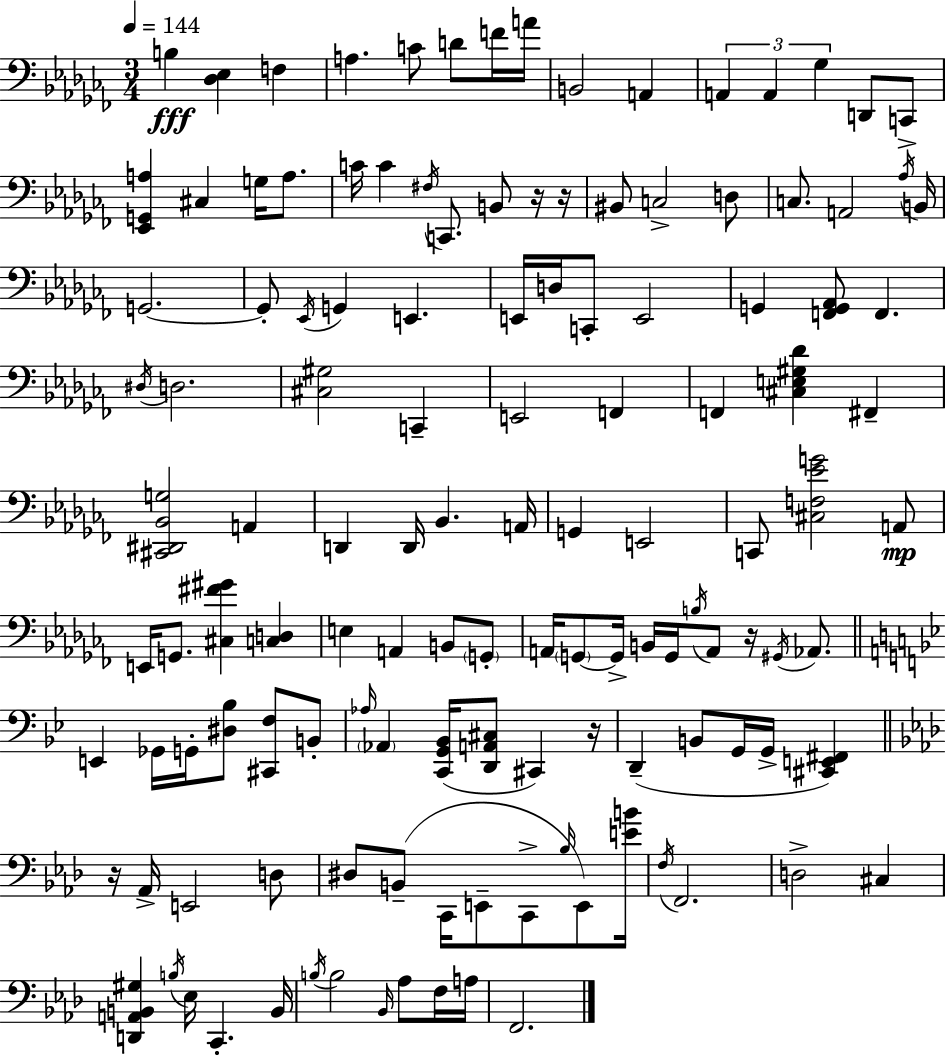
X:1
T:
M:3/4
L:1/8
Q:1/4=144
K:Abm clef=bass
!fff!=B,2 [D,E,]2 =F,2 | =A,3 =C =D =F/2 =A/2 | =B,,4 =A,,2 | (3=A,,2 =A,,2 G,2 =D,, !accent!=C,, |
[E,,=G,,=A,]2 ^C,2 =G,/2 =A,3/2 | =C/2 =C2 {/^F,/2} =C,,3/2 =B,, z/2 z/2 | ^B,, !accent!=C,4 =D, | =C,3/2 =A,,4 {/_A,/2} =B,,/2 |
=G,,6- | .=G,, {/E,,/2} =G,,2 =E,,3 | =E,,/2 =D,/2 .=C,, =E,,4 | =G,,2 [=F,,=G,,A,,] =F,,3 |
{/^D,/2} =D,6 | [^C,^G,]4 !tenuto!=C,,2 | =E,,4 =F,,2 | =F,,2 [^C,=E,^G,D]2 !tenuto!^F,,2 |
[^C,,^D,,B,,=G,]4 =A,,2 | =D,,2 =D,,/2 B,,3 =A,,/2 | =G,,2 =E,,4 | =C,, [^C,=F,E=G]4 !mp!=A,, |
=E,,/2 =G,,3/2 [^C,^F^G]2 [=C,=D,]2 | =E,2 =A,,2 =B,, .=G,, | =A,,/2 =G,,- !accent!=G,,/2 =B,,/2 =G,,/2 {/=B,/2} =A,, z/2 {/^G,,/2} _A,,3/2 ||
K:Gm clef=bass
=E,,2 _G,,/2 .=G,,/2 [^D,B,] [^C,,F,] .=B,, | {_A,/2} _A,,2 ([C,,G,,B,,]/2 [D,,=A,,^C,] ^C,,2) z/2 | (!tenuto!D,,2 =B,, G,,/2 !accent!G,,/2 [^C,,=E,,^F,,]2) ||
K:Ab clef=bass
z/2 !accent!A,,/2 =E,,4 =D, | ^D, (!tenuto!=B,, C,,/2 !tenuto!=E,, !accent!C,, {_B,/2} =E,,) [=E=B]/2 | {/F,/2} F,,6 | !accent!=D,4 ^C,2 |
[=D,,=A,,=B,,^G,]2 {/=B,/2} E,/2 .C,,3 =B,,/2 | {/=B,/2} =B,4 {_B,,/2} A, F,/2 =A,/2 | F,,6 |]